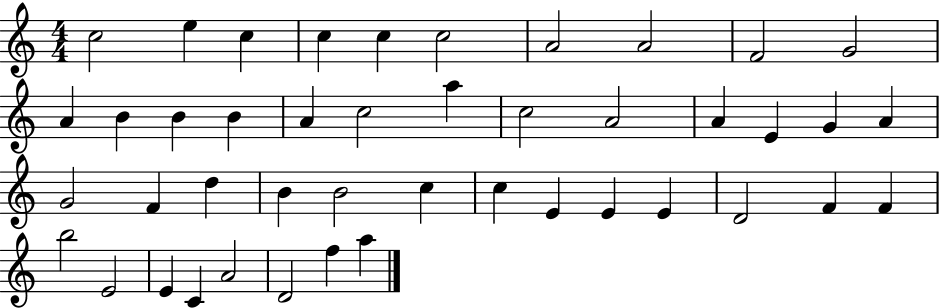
C5/h E5/q C5/q C5/q C5/q C5/h A4/h A4/h F4/h G4/h A4/q B4/q B4/q B4/q A4/q C5/h A5/q C5/h A4/h A4/q E4/q G4/q A4/q G4/h F4/q D5/q B4/q B4/h C5/q C5/q E4/q E4/q E4/q D4/h F4/q F4/q B5/h E4/h E4/q C4/q A4/h D4/h F5/q A5/q